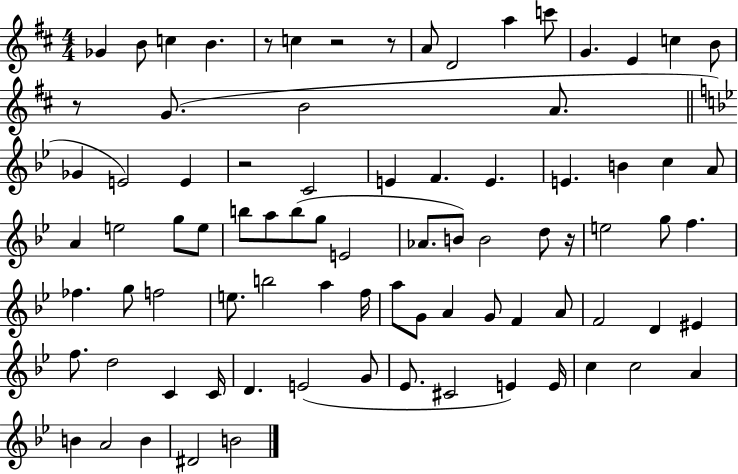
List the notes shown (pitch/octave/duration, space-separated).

Gb4/q B4/e C5/q B4/q. R/e C5/q R/h R/e A4/e D4/h A5/q C6/e G4/q. E4/q C5/q B4/e R/e G4/e. B4/h A4/e. Gb4/q E4/h E4/q R/h C4/h E4/q F4/q. E4/q. E4/q. B4/q C5/q A4/e A4/q E5/h G5/e E5/e B5/e A5/e B5/e G5/e E4/h Ab4/e. B4/e B4/h D5/e R/s E5/h G5/e F5/q. Fb5/q. G5/e F5/h E5/e. B5/h A5/q F5/s A5/e G4/e A4/q G4/e F4/q A4/e F4/h D4/q E#4/q F5/e. D5/h C4/q C4/s D4/q. E4/h G4/e Eb4/e. C#4/h E4/q E4/s C5/q C5/h A4/q B4/q A4/h B4/q D#4/h B4/h